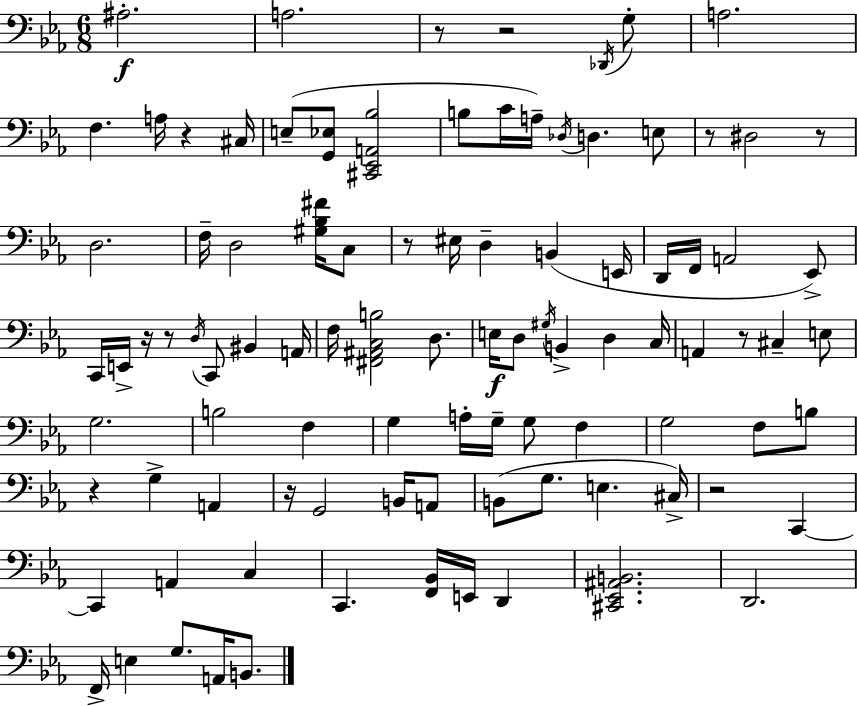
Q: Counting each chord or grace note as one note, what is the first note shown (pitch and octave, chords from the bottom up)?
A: A#3